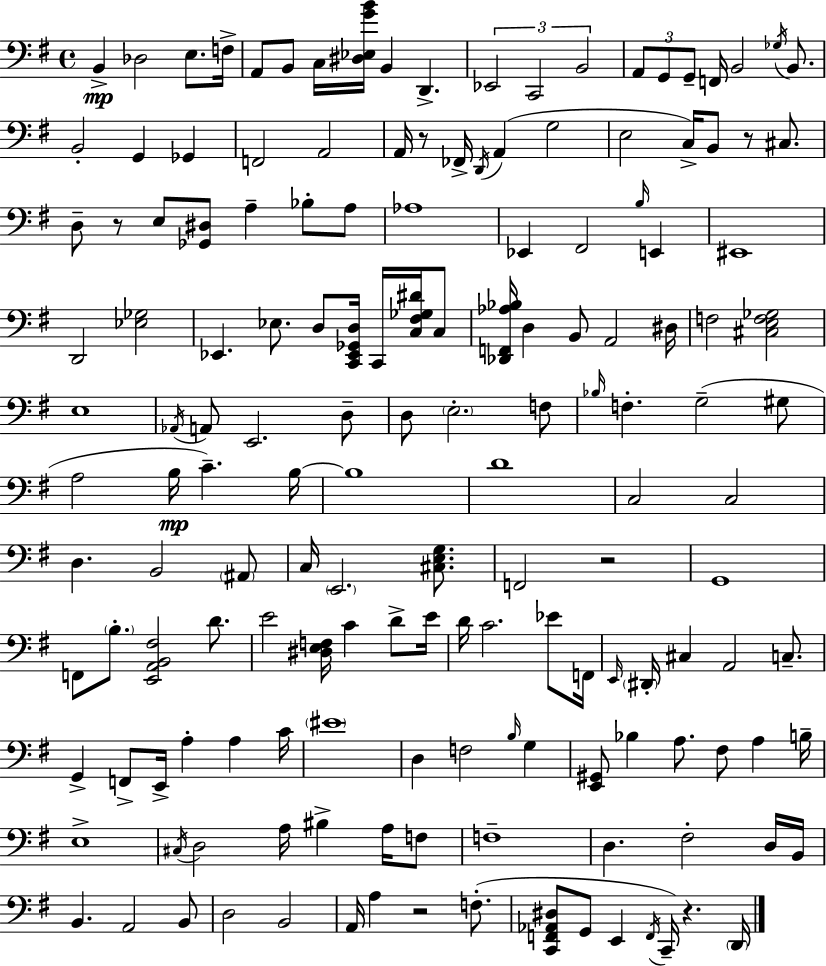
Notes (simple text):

B2/q Db3/h E3/e. F3/s A2/e B2/e C3/s [D#3,Eb3,G4,B4]/s B2/q D2/q. 3(Eb2/h C2/h B2/h) 3(A2/e G2/e G2/e) F2/s B2/h {Gb3/s} B2/e. B2/h G2/q Gb2/q F2/h A2/h A2/s R/e Fb2/s {D2/s} A2/q G3/h E3/h C3/s B2/e R/e C#3/e. D3/e R/e E3/e [Gb2,D#3]/e A3/q Bb3/e A3/e Ab3/w Eb2/q F#2/h {B3/s} E2/q E#2/w D2/h [Eb3,Gb3]/h Eb2/q. Eb3/e. D3/e [C2,Eb2,Gb2,D3]/s C2/s [C3,F#3,Gb3,D#4]/s C3/e [Db2,F2,Ab3,Bb3]/s D3/q B2/e A2/h D#3/s F3/h [C#3,E3,F3,Gb3]/h E3/w {Ab2/s} A2/e E2/h. D3/e D3/e E3/h. F3/e {Bb3/s} F3/q. G3/h G#3/e A3/h B3/s C4/q. B3/s B3/w D4/w C3/h C3/h D3/q. B2/h A#2/e C3/s E2/h. [C#3,E3,G3]/e. F2/h R/h G2/w F2/e B3/e. [E2,A2,B2,F#3]/h D4/e. E4/h [D#3,E3,F3]/s C4/q D4/e E4/s D4/s C4/h. Eb4/e F2/s {E2/s} D#2/s C#3/q A2/h C3/e. G2/q F2/e E2/s A3/q A3/q C4/s E#4/w D3/q F3/h {B3/s} G3/q [E2,G#2]/e Bb3/q A3/e. F#3/e A3/q B3/s E3/w {C#3/s} D3/h A3/s B#3/q A3/s F3/e F3/w D3/q. F#3/h D3/s B2/s B2/q. A2/h B2/e D3/h B2/h A2/s A3/q R/h F3/e. [C2,F2,Ab2,D#3]/e G2/e E2/q {F2/s} C2/s R/q. D2/s